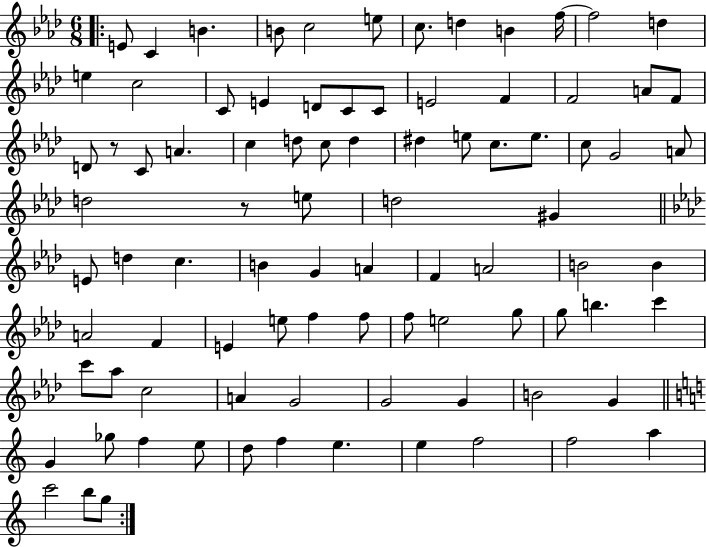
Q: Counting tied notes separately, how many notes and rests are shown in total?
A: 89